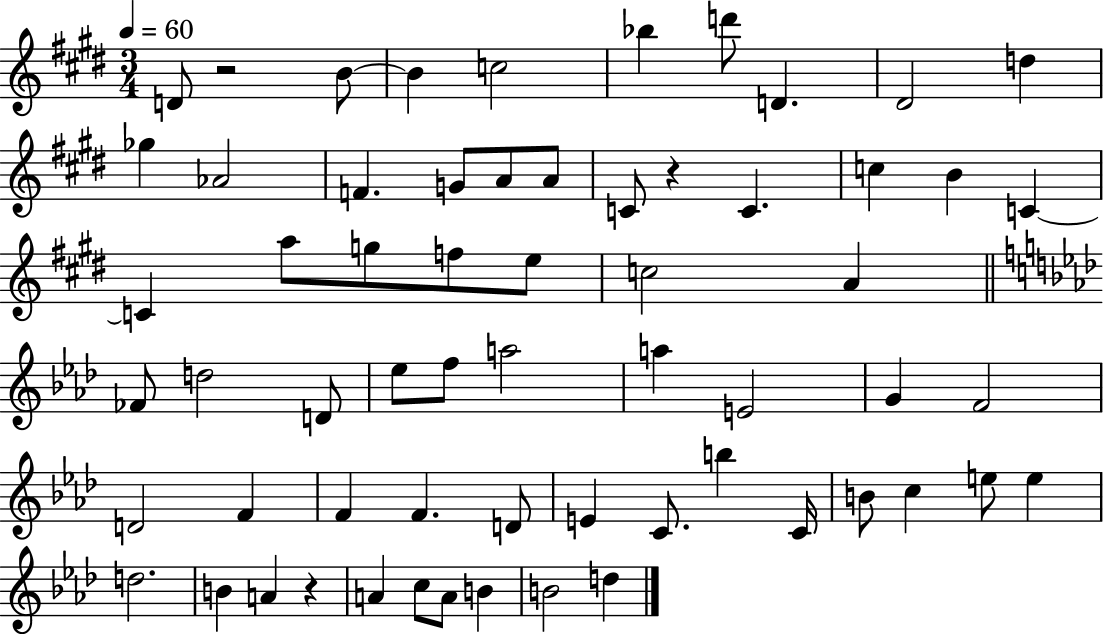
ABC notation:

X:1
T:
M:3/4
L:1/8
Q:1/4=60
K:E
=D z4 B- | B2 =c4 | _b2 =d' =D3 | D4 =d2 |
_g2 _A4 | =F3 =G A A | =C z2 =C3 | =c2 B2 =C2- |
=C2 a =g =f e | =c4 A2 ||
K:Ab
_F =d4 =D | e f =a4 | =a2 =E4 | G2 F4 |
=D4 F2 | F2 F3 =D | =E2 C3/2 =b2 C/2 | =B c2 =e =e2 |
=d6 | =B2 =A2 z2 | =A2 c =A =B2 | =B4 =d2 |]